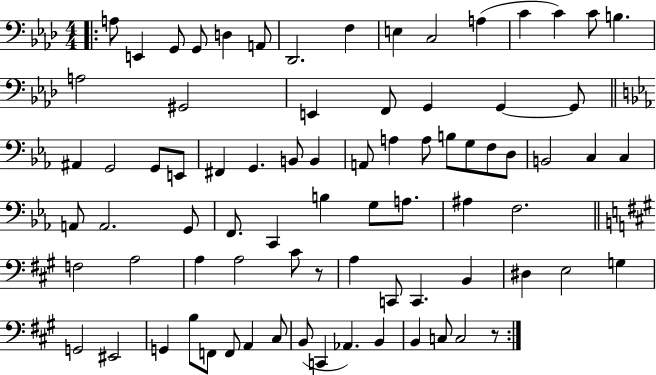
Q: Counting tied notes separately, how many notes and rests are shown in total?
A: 79